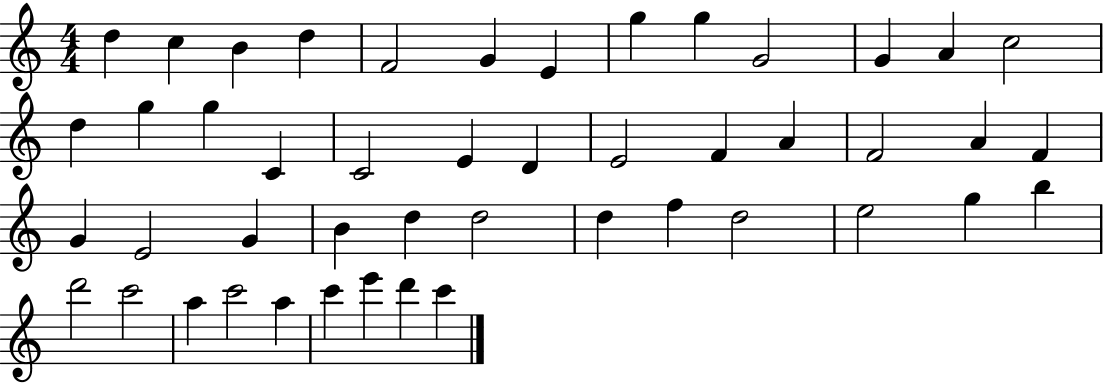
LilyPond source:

{
  \clef treble
  \numericTimeSignature
  \time 4/4
  \key c \major
  d''4 c''4 b'4 d''4 | f'2 g'4 e'4 | g''4 g''4 g'2 | g'4 a'4 c''2 | \break d''4 g''4 g''4 c'4 | c'2 e'4 d'4 | e'2 f'4 a'4 | f'2 a'4 f'4 | \break g'4 e'2 g'4 | b'4 d''4 d''2 | d''4 f''4 d''2 | e''2 g''4 b''4 | \break d'''2 c'''2 | a''4 c'''2 a''4 | c'''4 e'''4 d'''4 c'''4 | \bar "|."
}